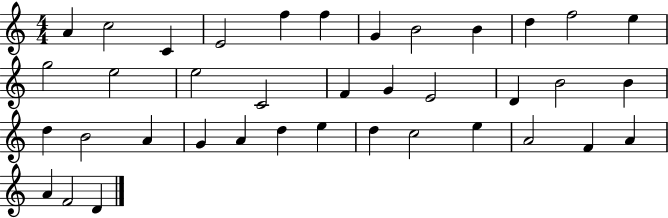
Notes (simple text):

A4/q C5/h C4/q E4/h F5/q F5/q G4/q B4/h B4/q D5/q F5/h E5/q G5/h E5/h E5/h C4/h F4/q G4/q E4/h D4/q B4/h B4/q D5/q B4/h A4/q G4/q A4/q D5/q E5/q D5/q C5/h E5/q A4/h F4/q A4/q A4/q F4/h D4/q